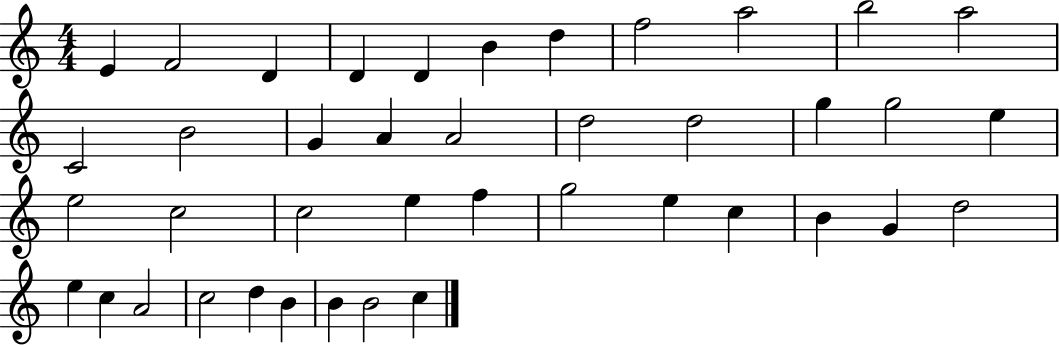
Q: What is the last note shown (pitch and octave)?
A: C5